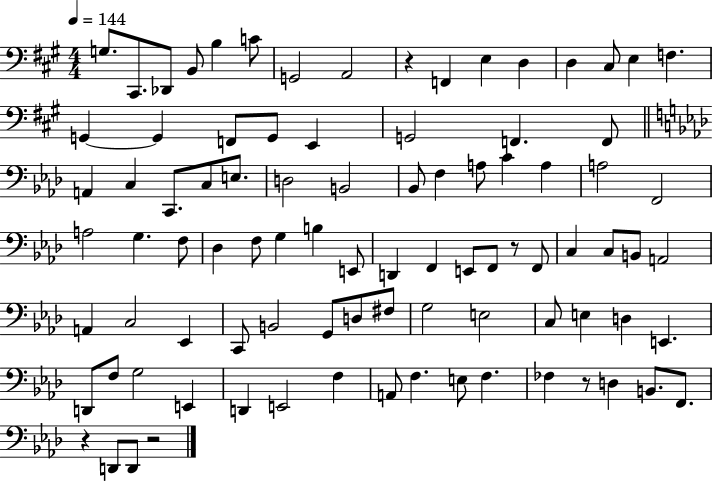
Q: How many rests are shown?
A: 5